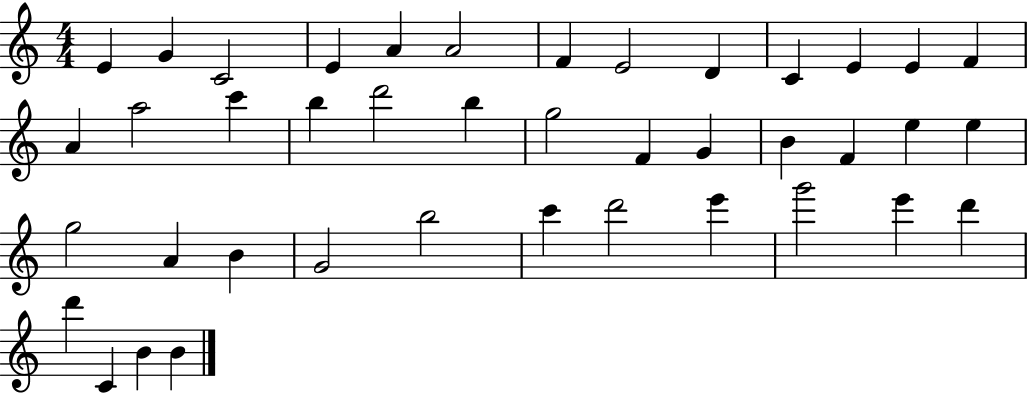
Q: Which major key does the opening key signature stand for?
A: C major